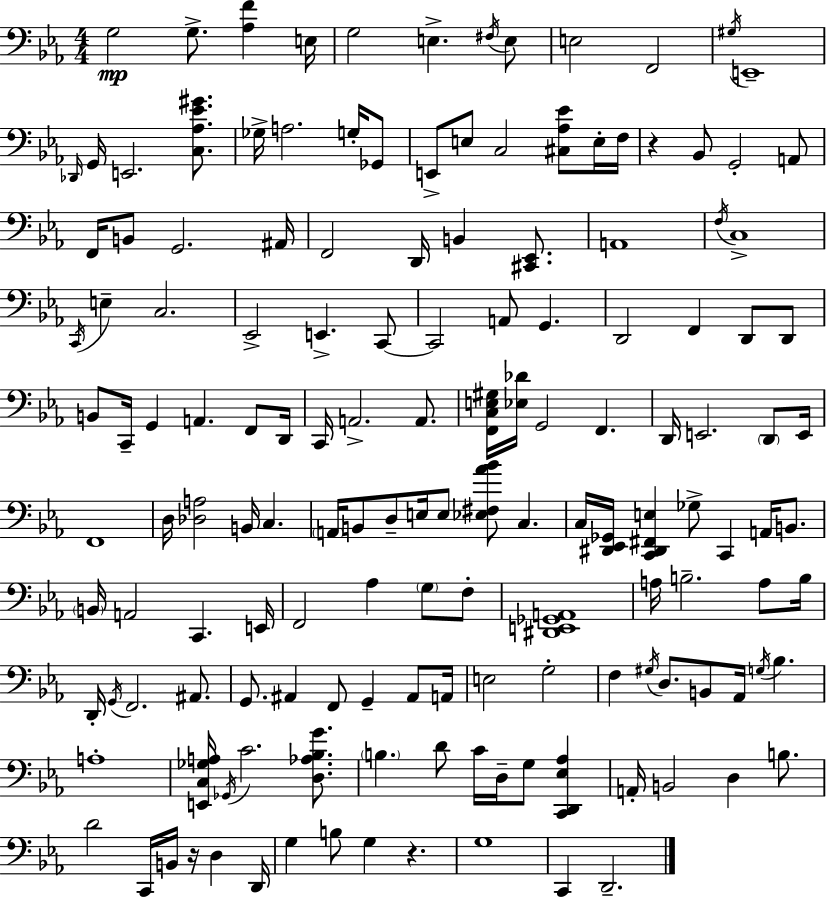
X:1
T:
M:4/4
L:1/8
K:Cm clef=bass
!mp!G,4 !accent!G,3/2 [A,F]2 =E,/2 | G,4 !accent!=E,3 {/^F,/2} =E, | =E,4 F,,4 | {/^G,/2} !tenuto!=E,,8 |
{_D,,/2} G,,/2 =E,,6 [C,A,_E^G]3/2 | !accent!_G,/2 =A,6 .=G,/2 _G,, | !accent!=E,, =E, C,4 [^C,A,_E] .=E,/2 F,/2 | z2 B,, .G,,4 =A,, |
F,,/2 =B,, G,,6 ^A,,/2 | F,,4 D,,/2 =B,,2 [^C,,E,,]3/2 | =A,,8 | {/F,/2} !accent!C,8 |
{/C,,/2} !tenuto!=E,2 C,6 | !accent!E,,4 !accent!=E,,3 C,,- | C,,4 =A,, G,,3 | D,,4 F,,2 D,, D,, |
=B,, !tenuto!C,,/2 G,,2 =A,,3 F,, D,,/2 | C,,/2 !accent!=A,,6 =A,,3/2 | [F,,C,=E,^G,]/2 [_E,_D]/2 =G,,4 F,,3 | D,,/2 =E,,6 D,, =E,,/2 |
F,,8 | D,/2 [_D,=A,]4 =B,,/2 C,3 | =A,,/2 =B,, !tenuto!D, =E,/2 =E, [_E,^F,_A_B] C,3 | C,/2 [^D,,E,,_G,,]/2 [C,,^D,,^F,,=E,]2 !accent!_G, C,,2 =A,,/2 =B,,3/2 |
=B,,/2 =A,,4 C,,3 =E,,/2 | F,,4 A,2 G, .F, | [^D,,=E,,_G,,=A,,]8 | =A,/2 !tenuto!=B,6 =A, =B,/2 |
.D,,/2 {/G,,/2} F,,6 ^A,,3/2 | G,,3/2 ^A,,2 F,, !tenuto!G,,2 ^A,, =A,,/2 | =E,4 .G,4 | F,2 {/^G,/2} D,3/2 =B,, A,,/2 {/=G,/2} _B,3 |
.=A,8 | [=E,,C,_G,=A,]/2 {/_G,,/2} C6 [D,_A,B,=G]3/2 | =B,3 D C/2 !tenuto!D,/2 G, [C,,D,,E,A,]2 | .=A,,/2 =B,,4 D,2 =B,3/2 |
D4 C,,/2 =B,,/2 z/2 D,2 D,,/2 | G,2 =B, G,2 z3 | G,8 | C,,2 !tenuto!D,,6 |]